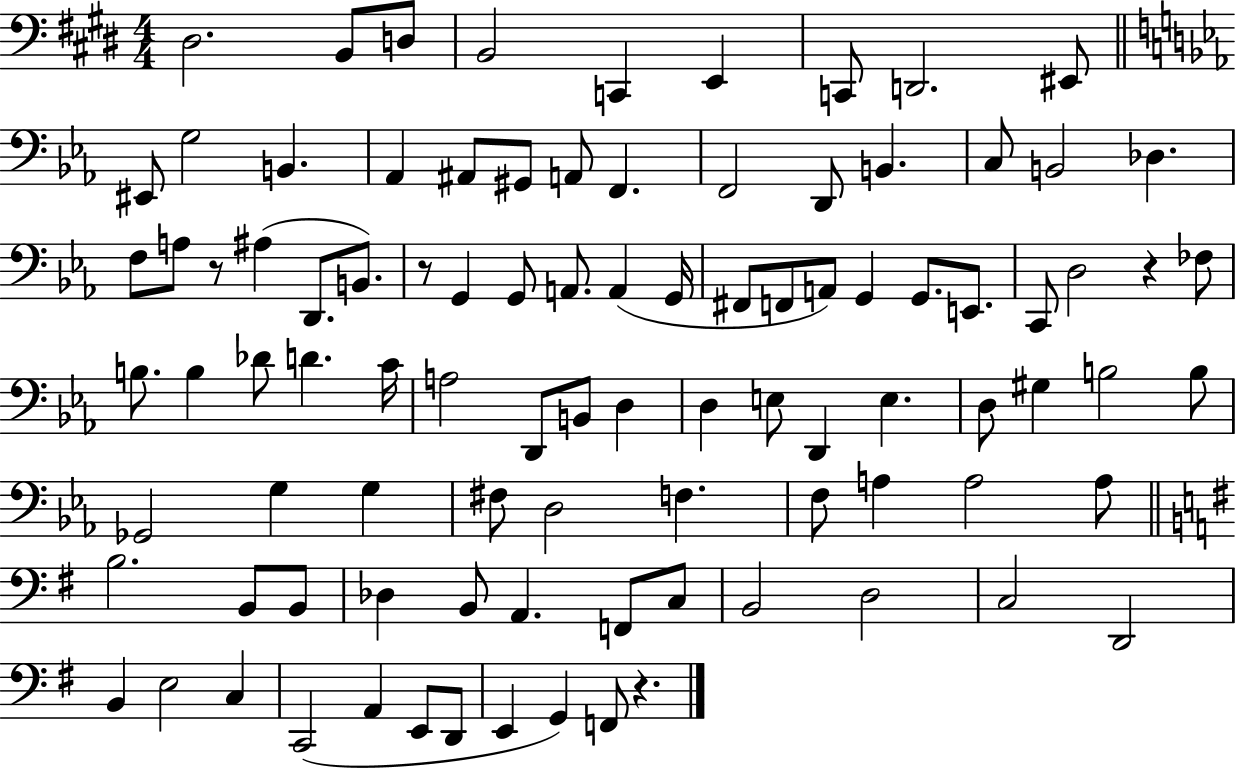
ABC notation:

X:1
T:
M:4/4
L:1/8
K:E clef=bass
D,6 B,, =D, | B,,4 =C,,2 E,,2 | =C,, =D,,6 ^E,, ||
K:Cm clef=bass
^E,, G,4 =B,,3 | A,,2 ^A,, ^G,, =A,, F,,3 | F,,4 D,, =B,,3 | C, =B,,4 _D,3 |
F, =A, z (^A,2 D,,3/2 =B,,3/2) | z G,,2 G,, =A,,3/2 (=A,,2 G,,/2 | ^F,, =F,, =A,,) G,,2 G,,3/2 =E,,3/2 | C,, D,4 z2 _F, |
=B,3/2 =B,2 _D =D3 C/2 | =A,4 D,, =B,, D,2 | D,2 =E, D,,2 =E,3 | D, ^G,2 =B,4 =B, |
_G,,4 =G,2 =G,2 | ^F, D,4 =F,3 | F, =A,2 =A,4 =A, ||
K:G clef=bass
B,6 B,, B,, | _D,2 B,, A,,3 =F,, C, | B,,4 D,4 | C,4 D,,4 |
B,,2 E,4 C,2 | (C,,4 A,,2 E,, D,, | E,,2 G,,2) =F,, z3 |]